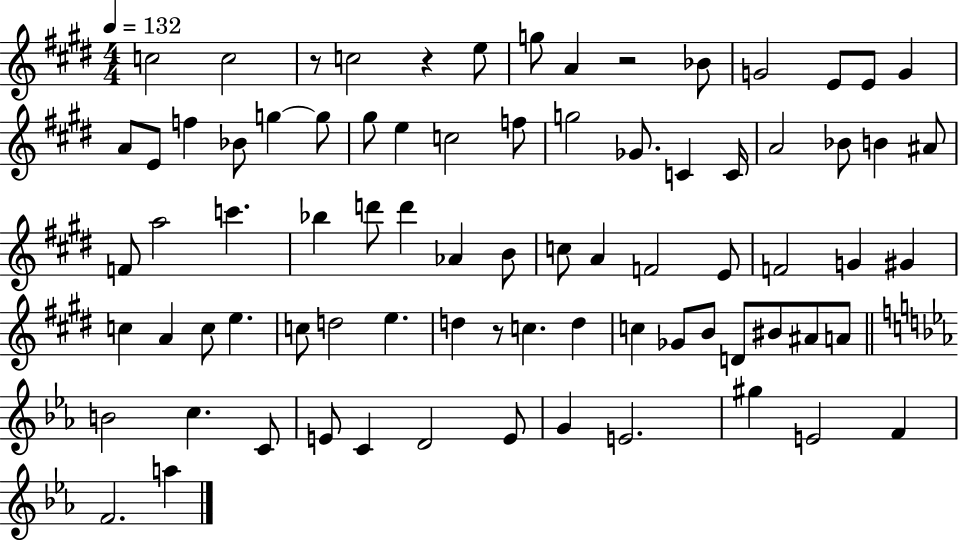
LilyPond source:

{
  \clef treble
  \numericTimeSignature
  \time 4/4
  \key e \major
  \tempo 4 = 132
  c''2 c''2 | r8 c''2 r4 e''8 | g''8 a'4 r2 bes'8 | g'2 e'8 e'8 g'4 | \break a'8 e'8 f''4 bes'8 g''4~ g''8 | gis''8 e''4 c''2 f''8 | g''2 ges'8. c'4 c'16 | a'2 bes'8 b'4 ais'8 | \break f'8 a''2 c'''4. | bes''4 d'''8 d'''4 aes'4 b'8 | c''8 a'4 f'2 e'8 | f'2 g'4 gis'4 | \break c''4 a'4 c''8 e''4. | c''8 d''2 e''4. | d''4 r8 c''4. d''4 | c''4 ges'8 b'8 d'8 bis'8 ais'8 a'8 | \break \bar "||" \break \key ees \major b'2 c''4. c'8 | e'8 c'4 d'2 e'8 | g'4 e'2. | gis''4 e'2 f'4 | \break f'2. a''4 | \bar "|."
}